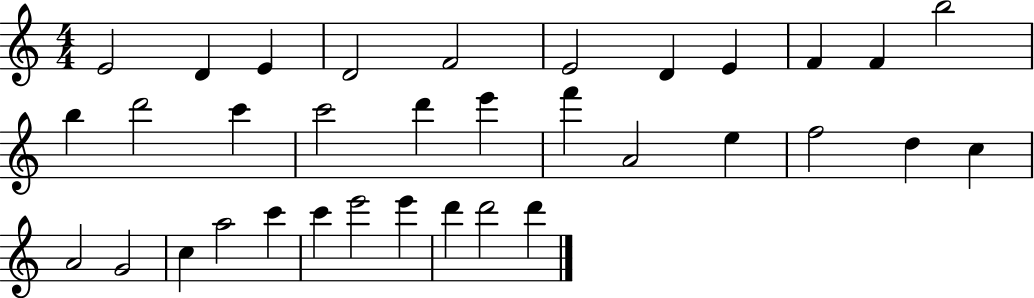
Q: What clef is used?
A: treble